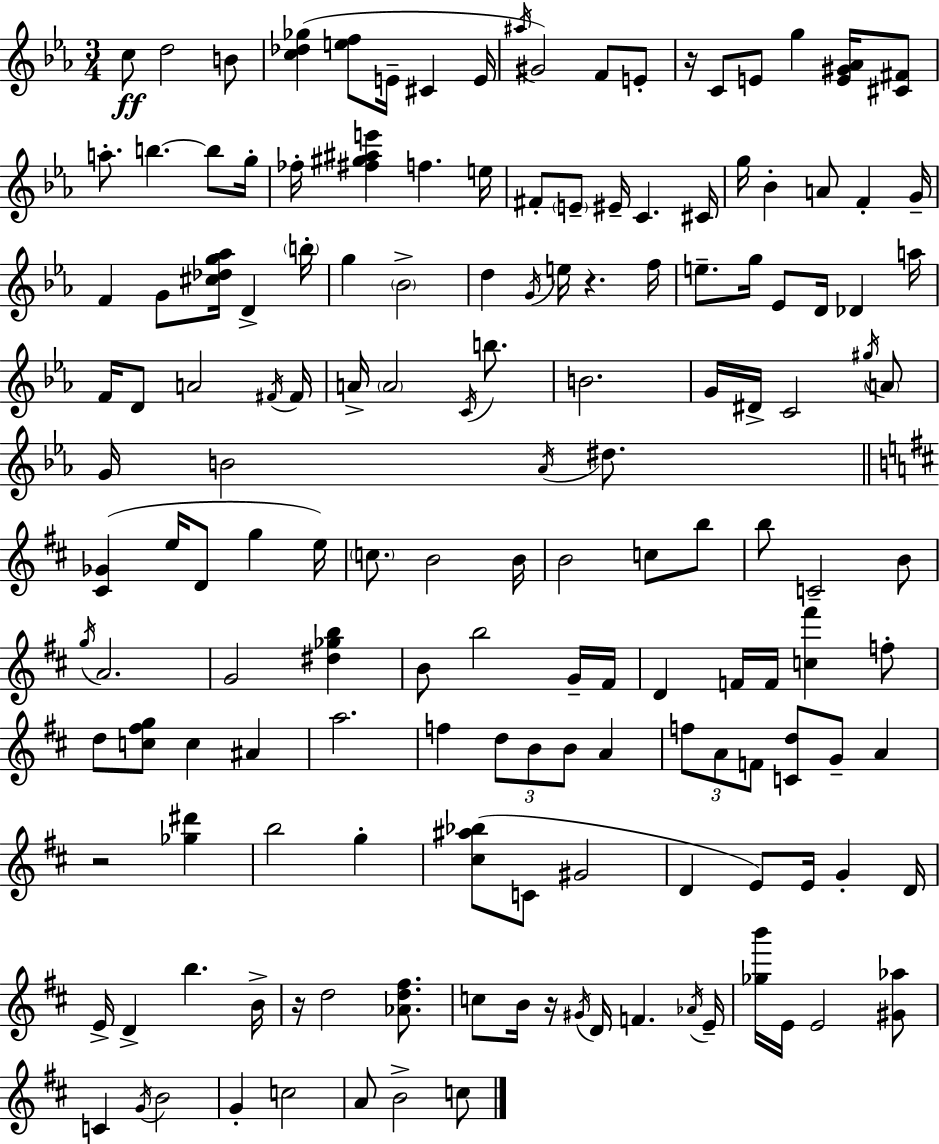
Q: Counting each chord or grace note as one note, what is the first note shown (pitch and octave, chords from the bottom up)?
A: C5